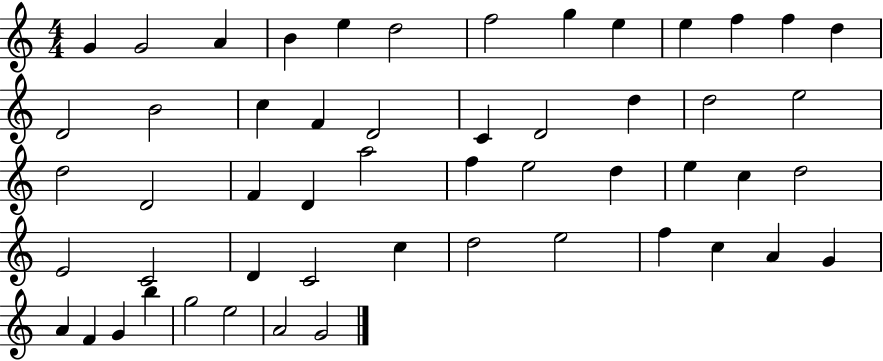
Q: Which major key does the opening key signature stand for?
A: C major